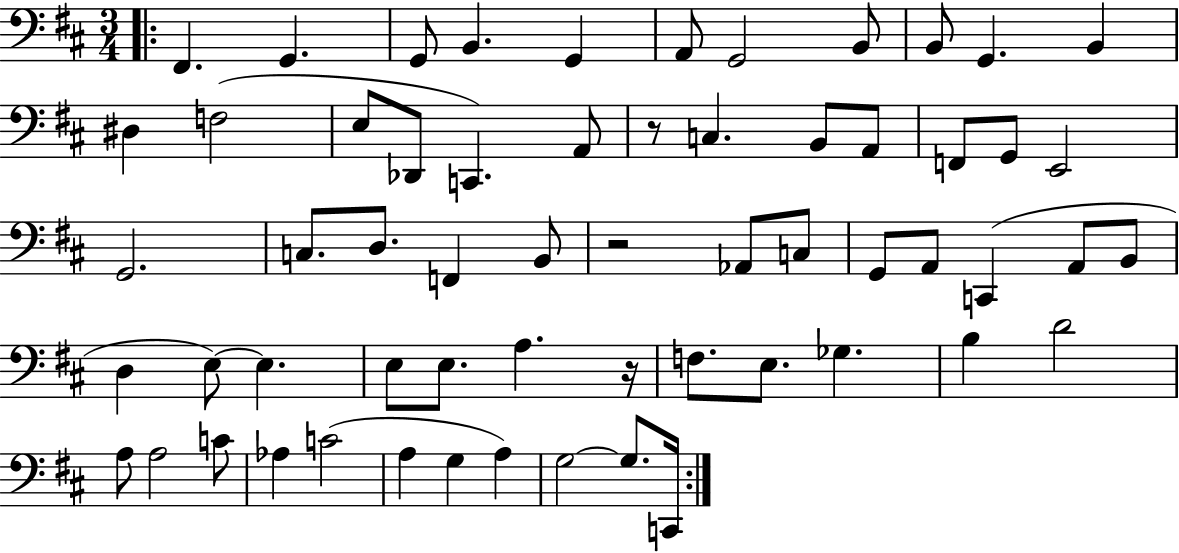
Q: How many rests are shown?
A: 3